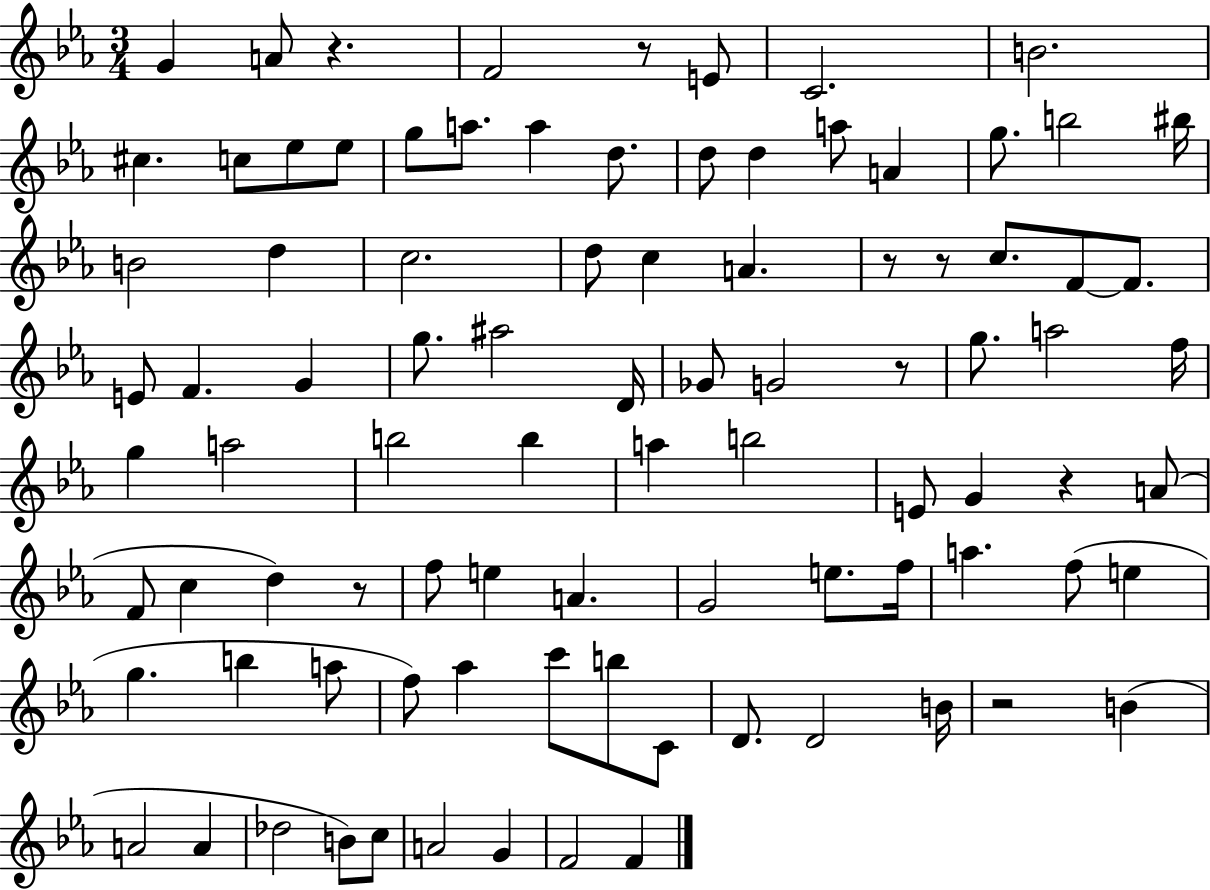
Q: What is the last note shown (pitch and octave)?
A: F4